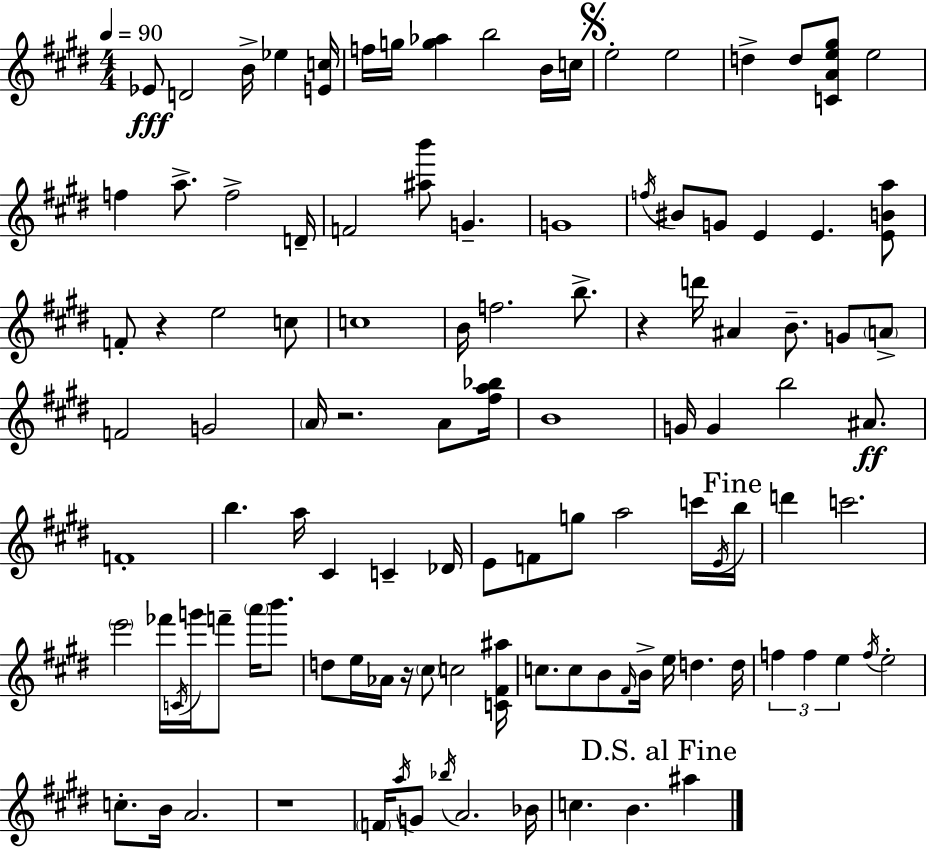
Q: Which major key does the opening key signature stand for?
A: E major